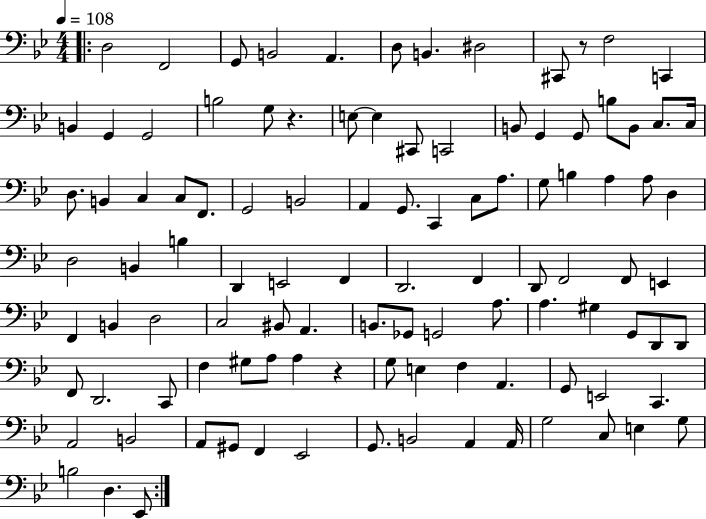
D3/h F2/h G2/e B2/h A2/q. D3/e B2/q. D#3/h C#2/e R/e F3/h C2/q B2/q G2/q G2/h B3/h G3/e R/q. E3/e E3/q C#2/e C2/h B2/e G2/q G2/e B3/e B2/e C3/e. C3/s D3/e. B2/q C3/q C3/e F2/e. G2/h B2/h A2/q G2/e. C2/q C3/e A3/e. G3/e B3/q A3/q A3/e D3/q D3/h B2/q B3/q D2/q E2/h F2/q D2/h. F2/q D2/e F2/h F2/e E2/q F2/q B2/q D3/h C3/h B#2/e A2/q. B2/e. Gb2/e G2/h A3/e. A3/q. G#3/q G2/e D2/e D2/e F2/e D2/h. C2/e F3/q G#3/e A3/e A3/q R/q G3/e E3/q F3/q A2/q. G2/e E2/h C2/q. A2/h B2/h A2/e G#2/e F2/q Eb2/h G2/e. B2/h A2/q A2/s G3/h C3/e E3/q G3/e B3/h D3/q. Eb2/e